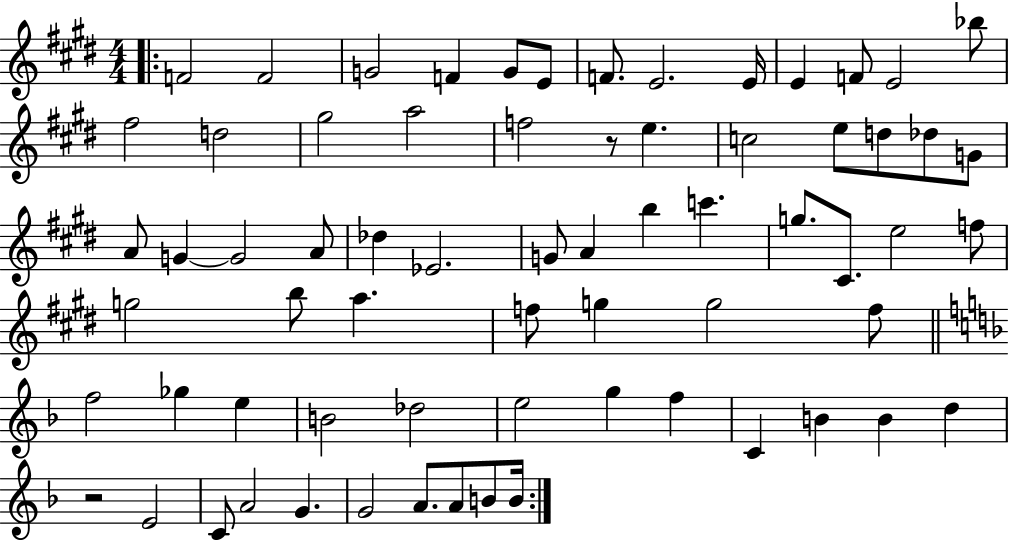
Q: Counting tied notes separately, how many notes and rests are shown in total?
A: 68